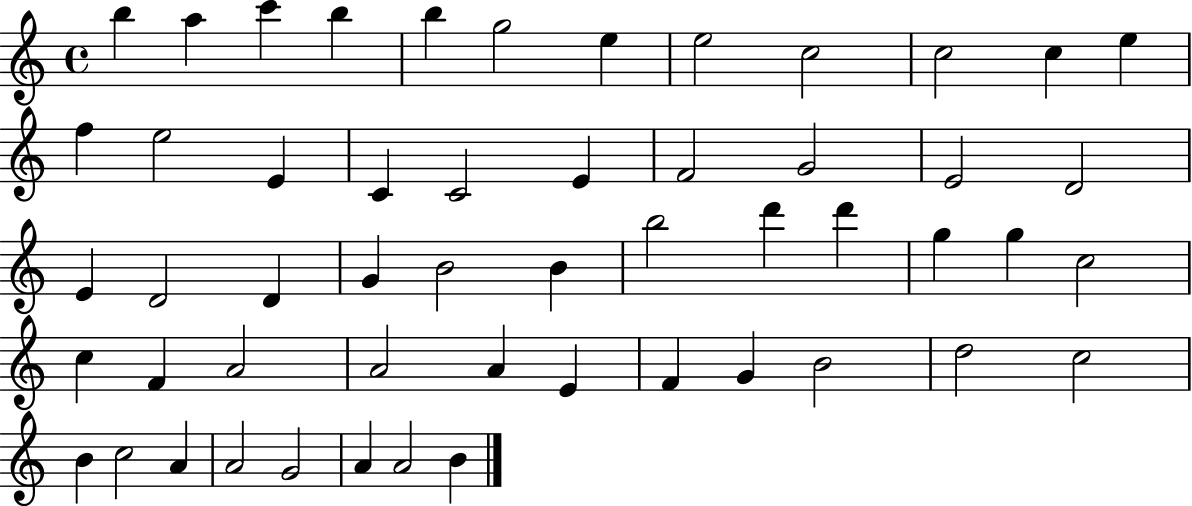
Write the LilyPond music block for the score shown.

{
  \clef treble
  \time 4/4
  \defaultTimeSignature
  \key c \major
  b''4 a''4 c'''4 b''4 | b''4 g''2 e''4 | e''2 c''2 | c''2 c''4 e''4 | \break f''4 e''2 e'4 | c'4 c'2 e'4 | f'2 g'2 | e'2 d'2 | \break e'4 d'2 d'4 | g'4 b'2 b'4 | b''2 d'''4 d'''4 | g''4 g''4 c''2 | \break c''4 f'4 a'2 | a'2 a'4 e'4 | f'4 g'4 b'2 | d''2 c''2 | \break b'4 c''2 a'4 | a'2 g'2 | a'4 a'2 b'4 | \bar "|."
}